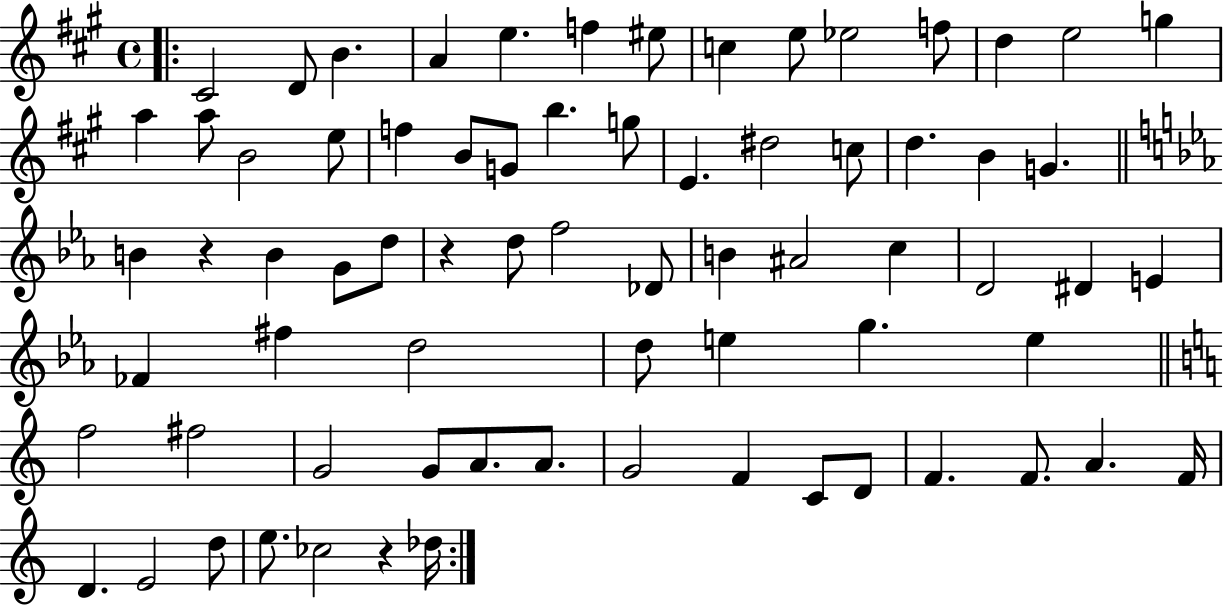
X:1
T:
M:C
L:1/8
K:A
|: C4 D B3 | A2 e3 =f2 ^e | =c2 e _e4 =f | d2 e4 =g2 |
a2 a B4 e | =f2 B =G b3 =g | E3 ^d4 =c | d3 B2 =G3 ||
K:Eb
=B2 z2 =B2 G d | z2 d f4 _D | =B2 ^A4 c2 | D4 ^D2 =E2 |
_F2 ^f2 d4 | d =e2 g3 =e2 ||
K:C
f4 ^f4 | G4 G A3/2 A3/2 | G4 F2 C D | F3 F3/2 A3 F/2 |
D3 E4 d | e3/2 _c4 z2 _d/2 :|